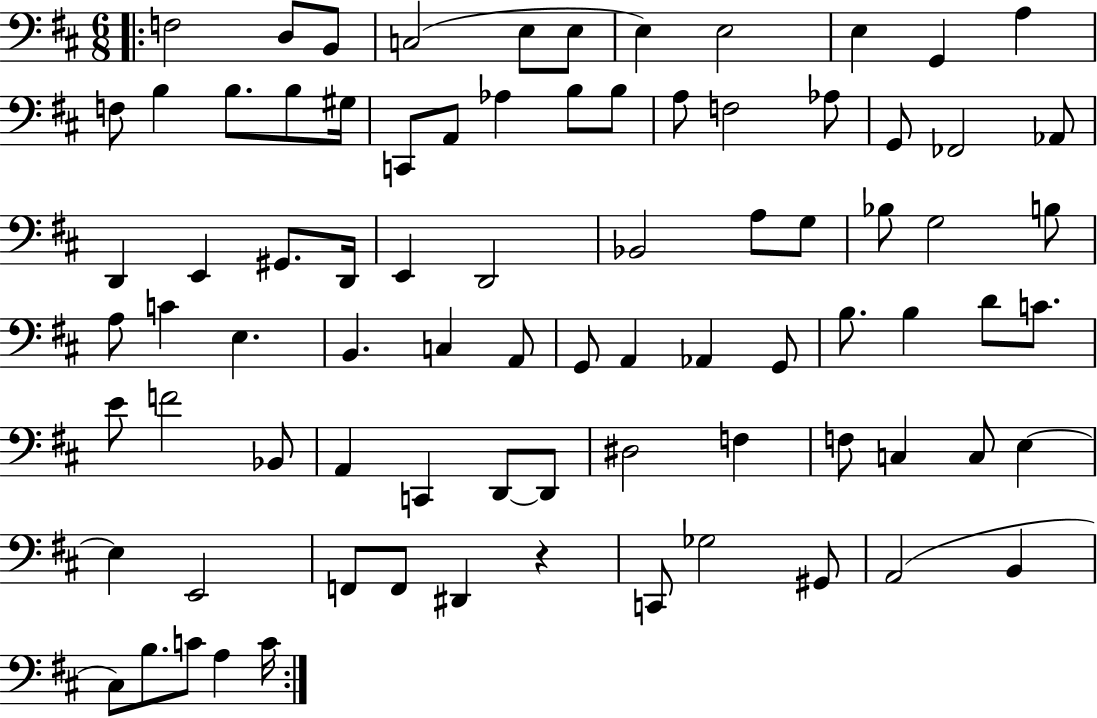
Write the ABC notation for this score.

X:1
T:
M:6/8
L:1/8
K:D clef=bass
|: =F,4 D, B,, | (=C,4 E, E, | E,2) E,4 | E,2 G,,2 A,2 |
=F, B,2 B,3/2 B, ^G,/2 | =C,, A,, _A,2 B, B, | A, =F,4 _A, | G,, _F,,4 _A,, |
D,,2 E,,2 ^G,,3/2 D,,/2 | E,,2 D,,4 | _B,,4 A, G, | _B, G,4 =B, |
A, =C2 E,3 | B,,3 =C,2 A,, | G,, A,,2 _A,,2 G,, | B,3/2 B,2 D =C3/2 |
E =F4 _B,, | A,,2 =C,,2 D,,- D,, | ^D,4 =F,2 | =F, =C,2 =C, E,2- |
E,2 E,,4 | =F,, =F,, ^D,,2 z2 | =C,, _G,4 ^G,, | (A,,4 B,,2 |
C,) B,3/2 =C A,2 =C/2 :|